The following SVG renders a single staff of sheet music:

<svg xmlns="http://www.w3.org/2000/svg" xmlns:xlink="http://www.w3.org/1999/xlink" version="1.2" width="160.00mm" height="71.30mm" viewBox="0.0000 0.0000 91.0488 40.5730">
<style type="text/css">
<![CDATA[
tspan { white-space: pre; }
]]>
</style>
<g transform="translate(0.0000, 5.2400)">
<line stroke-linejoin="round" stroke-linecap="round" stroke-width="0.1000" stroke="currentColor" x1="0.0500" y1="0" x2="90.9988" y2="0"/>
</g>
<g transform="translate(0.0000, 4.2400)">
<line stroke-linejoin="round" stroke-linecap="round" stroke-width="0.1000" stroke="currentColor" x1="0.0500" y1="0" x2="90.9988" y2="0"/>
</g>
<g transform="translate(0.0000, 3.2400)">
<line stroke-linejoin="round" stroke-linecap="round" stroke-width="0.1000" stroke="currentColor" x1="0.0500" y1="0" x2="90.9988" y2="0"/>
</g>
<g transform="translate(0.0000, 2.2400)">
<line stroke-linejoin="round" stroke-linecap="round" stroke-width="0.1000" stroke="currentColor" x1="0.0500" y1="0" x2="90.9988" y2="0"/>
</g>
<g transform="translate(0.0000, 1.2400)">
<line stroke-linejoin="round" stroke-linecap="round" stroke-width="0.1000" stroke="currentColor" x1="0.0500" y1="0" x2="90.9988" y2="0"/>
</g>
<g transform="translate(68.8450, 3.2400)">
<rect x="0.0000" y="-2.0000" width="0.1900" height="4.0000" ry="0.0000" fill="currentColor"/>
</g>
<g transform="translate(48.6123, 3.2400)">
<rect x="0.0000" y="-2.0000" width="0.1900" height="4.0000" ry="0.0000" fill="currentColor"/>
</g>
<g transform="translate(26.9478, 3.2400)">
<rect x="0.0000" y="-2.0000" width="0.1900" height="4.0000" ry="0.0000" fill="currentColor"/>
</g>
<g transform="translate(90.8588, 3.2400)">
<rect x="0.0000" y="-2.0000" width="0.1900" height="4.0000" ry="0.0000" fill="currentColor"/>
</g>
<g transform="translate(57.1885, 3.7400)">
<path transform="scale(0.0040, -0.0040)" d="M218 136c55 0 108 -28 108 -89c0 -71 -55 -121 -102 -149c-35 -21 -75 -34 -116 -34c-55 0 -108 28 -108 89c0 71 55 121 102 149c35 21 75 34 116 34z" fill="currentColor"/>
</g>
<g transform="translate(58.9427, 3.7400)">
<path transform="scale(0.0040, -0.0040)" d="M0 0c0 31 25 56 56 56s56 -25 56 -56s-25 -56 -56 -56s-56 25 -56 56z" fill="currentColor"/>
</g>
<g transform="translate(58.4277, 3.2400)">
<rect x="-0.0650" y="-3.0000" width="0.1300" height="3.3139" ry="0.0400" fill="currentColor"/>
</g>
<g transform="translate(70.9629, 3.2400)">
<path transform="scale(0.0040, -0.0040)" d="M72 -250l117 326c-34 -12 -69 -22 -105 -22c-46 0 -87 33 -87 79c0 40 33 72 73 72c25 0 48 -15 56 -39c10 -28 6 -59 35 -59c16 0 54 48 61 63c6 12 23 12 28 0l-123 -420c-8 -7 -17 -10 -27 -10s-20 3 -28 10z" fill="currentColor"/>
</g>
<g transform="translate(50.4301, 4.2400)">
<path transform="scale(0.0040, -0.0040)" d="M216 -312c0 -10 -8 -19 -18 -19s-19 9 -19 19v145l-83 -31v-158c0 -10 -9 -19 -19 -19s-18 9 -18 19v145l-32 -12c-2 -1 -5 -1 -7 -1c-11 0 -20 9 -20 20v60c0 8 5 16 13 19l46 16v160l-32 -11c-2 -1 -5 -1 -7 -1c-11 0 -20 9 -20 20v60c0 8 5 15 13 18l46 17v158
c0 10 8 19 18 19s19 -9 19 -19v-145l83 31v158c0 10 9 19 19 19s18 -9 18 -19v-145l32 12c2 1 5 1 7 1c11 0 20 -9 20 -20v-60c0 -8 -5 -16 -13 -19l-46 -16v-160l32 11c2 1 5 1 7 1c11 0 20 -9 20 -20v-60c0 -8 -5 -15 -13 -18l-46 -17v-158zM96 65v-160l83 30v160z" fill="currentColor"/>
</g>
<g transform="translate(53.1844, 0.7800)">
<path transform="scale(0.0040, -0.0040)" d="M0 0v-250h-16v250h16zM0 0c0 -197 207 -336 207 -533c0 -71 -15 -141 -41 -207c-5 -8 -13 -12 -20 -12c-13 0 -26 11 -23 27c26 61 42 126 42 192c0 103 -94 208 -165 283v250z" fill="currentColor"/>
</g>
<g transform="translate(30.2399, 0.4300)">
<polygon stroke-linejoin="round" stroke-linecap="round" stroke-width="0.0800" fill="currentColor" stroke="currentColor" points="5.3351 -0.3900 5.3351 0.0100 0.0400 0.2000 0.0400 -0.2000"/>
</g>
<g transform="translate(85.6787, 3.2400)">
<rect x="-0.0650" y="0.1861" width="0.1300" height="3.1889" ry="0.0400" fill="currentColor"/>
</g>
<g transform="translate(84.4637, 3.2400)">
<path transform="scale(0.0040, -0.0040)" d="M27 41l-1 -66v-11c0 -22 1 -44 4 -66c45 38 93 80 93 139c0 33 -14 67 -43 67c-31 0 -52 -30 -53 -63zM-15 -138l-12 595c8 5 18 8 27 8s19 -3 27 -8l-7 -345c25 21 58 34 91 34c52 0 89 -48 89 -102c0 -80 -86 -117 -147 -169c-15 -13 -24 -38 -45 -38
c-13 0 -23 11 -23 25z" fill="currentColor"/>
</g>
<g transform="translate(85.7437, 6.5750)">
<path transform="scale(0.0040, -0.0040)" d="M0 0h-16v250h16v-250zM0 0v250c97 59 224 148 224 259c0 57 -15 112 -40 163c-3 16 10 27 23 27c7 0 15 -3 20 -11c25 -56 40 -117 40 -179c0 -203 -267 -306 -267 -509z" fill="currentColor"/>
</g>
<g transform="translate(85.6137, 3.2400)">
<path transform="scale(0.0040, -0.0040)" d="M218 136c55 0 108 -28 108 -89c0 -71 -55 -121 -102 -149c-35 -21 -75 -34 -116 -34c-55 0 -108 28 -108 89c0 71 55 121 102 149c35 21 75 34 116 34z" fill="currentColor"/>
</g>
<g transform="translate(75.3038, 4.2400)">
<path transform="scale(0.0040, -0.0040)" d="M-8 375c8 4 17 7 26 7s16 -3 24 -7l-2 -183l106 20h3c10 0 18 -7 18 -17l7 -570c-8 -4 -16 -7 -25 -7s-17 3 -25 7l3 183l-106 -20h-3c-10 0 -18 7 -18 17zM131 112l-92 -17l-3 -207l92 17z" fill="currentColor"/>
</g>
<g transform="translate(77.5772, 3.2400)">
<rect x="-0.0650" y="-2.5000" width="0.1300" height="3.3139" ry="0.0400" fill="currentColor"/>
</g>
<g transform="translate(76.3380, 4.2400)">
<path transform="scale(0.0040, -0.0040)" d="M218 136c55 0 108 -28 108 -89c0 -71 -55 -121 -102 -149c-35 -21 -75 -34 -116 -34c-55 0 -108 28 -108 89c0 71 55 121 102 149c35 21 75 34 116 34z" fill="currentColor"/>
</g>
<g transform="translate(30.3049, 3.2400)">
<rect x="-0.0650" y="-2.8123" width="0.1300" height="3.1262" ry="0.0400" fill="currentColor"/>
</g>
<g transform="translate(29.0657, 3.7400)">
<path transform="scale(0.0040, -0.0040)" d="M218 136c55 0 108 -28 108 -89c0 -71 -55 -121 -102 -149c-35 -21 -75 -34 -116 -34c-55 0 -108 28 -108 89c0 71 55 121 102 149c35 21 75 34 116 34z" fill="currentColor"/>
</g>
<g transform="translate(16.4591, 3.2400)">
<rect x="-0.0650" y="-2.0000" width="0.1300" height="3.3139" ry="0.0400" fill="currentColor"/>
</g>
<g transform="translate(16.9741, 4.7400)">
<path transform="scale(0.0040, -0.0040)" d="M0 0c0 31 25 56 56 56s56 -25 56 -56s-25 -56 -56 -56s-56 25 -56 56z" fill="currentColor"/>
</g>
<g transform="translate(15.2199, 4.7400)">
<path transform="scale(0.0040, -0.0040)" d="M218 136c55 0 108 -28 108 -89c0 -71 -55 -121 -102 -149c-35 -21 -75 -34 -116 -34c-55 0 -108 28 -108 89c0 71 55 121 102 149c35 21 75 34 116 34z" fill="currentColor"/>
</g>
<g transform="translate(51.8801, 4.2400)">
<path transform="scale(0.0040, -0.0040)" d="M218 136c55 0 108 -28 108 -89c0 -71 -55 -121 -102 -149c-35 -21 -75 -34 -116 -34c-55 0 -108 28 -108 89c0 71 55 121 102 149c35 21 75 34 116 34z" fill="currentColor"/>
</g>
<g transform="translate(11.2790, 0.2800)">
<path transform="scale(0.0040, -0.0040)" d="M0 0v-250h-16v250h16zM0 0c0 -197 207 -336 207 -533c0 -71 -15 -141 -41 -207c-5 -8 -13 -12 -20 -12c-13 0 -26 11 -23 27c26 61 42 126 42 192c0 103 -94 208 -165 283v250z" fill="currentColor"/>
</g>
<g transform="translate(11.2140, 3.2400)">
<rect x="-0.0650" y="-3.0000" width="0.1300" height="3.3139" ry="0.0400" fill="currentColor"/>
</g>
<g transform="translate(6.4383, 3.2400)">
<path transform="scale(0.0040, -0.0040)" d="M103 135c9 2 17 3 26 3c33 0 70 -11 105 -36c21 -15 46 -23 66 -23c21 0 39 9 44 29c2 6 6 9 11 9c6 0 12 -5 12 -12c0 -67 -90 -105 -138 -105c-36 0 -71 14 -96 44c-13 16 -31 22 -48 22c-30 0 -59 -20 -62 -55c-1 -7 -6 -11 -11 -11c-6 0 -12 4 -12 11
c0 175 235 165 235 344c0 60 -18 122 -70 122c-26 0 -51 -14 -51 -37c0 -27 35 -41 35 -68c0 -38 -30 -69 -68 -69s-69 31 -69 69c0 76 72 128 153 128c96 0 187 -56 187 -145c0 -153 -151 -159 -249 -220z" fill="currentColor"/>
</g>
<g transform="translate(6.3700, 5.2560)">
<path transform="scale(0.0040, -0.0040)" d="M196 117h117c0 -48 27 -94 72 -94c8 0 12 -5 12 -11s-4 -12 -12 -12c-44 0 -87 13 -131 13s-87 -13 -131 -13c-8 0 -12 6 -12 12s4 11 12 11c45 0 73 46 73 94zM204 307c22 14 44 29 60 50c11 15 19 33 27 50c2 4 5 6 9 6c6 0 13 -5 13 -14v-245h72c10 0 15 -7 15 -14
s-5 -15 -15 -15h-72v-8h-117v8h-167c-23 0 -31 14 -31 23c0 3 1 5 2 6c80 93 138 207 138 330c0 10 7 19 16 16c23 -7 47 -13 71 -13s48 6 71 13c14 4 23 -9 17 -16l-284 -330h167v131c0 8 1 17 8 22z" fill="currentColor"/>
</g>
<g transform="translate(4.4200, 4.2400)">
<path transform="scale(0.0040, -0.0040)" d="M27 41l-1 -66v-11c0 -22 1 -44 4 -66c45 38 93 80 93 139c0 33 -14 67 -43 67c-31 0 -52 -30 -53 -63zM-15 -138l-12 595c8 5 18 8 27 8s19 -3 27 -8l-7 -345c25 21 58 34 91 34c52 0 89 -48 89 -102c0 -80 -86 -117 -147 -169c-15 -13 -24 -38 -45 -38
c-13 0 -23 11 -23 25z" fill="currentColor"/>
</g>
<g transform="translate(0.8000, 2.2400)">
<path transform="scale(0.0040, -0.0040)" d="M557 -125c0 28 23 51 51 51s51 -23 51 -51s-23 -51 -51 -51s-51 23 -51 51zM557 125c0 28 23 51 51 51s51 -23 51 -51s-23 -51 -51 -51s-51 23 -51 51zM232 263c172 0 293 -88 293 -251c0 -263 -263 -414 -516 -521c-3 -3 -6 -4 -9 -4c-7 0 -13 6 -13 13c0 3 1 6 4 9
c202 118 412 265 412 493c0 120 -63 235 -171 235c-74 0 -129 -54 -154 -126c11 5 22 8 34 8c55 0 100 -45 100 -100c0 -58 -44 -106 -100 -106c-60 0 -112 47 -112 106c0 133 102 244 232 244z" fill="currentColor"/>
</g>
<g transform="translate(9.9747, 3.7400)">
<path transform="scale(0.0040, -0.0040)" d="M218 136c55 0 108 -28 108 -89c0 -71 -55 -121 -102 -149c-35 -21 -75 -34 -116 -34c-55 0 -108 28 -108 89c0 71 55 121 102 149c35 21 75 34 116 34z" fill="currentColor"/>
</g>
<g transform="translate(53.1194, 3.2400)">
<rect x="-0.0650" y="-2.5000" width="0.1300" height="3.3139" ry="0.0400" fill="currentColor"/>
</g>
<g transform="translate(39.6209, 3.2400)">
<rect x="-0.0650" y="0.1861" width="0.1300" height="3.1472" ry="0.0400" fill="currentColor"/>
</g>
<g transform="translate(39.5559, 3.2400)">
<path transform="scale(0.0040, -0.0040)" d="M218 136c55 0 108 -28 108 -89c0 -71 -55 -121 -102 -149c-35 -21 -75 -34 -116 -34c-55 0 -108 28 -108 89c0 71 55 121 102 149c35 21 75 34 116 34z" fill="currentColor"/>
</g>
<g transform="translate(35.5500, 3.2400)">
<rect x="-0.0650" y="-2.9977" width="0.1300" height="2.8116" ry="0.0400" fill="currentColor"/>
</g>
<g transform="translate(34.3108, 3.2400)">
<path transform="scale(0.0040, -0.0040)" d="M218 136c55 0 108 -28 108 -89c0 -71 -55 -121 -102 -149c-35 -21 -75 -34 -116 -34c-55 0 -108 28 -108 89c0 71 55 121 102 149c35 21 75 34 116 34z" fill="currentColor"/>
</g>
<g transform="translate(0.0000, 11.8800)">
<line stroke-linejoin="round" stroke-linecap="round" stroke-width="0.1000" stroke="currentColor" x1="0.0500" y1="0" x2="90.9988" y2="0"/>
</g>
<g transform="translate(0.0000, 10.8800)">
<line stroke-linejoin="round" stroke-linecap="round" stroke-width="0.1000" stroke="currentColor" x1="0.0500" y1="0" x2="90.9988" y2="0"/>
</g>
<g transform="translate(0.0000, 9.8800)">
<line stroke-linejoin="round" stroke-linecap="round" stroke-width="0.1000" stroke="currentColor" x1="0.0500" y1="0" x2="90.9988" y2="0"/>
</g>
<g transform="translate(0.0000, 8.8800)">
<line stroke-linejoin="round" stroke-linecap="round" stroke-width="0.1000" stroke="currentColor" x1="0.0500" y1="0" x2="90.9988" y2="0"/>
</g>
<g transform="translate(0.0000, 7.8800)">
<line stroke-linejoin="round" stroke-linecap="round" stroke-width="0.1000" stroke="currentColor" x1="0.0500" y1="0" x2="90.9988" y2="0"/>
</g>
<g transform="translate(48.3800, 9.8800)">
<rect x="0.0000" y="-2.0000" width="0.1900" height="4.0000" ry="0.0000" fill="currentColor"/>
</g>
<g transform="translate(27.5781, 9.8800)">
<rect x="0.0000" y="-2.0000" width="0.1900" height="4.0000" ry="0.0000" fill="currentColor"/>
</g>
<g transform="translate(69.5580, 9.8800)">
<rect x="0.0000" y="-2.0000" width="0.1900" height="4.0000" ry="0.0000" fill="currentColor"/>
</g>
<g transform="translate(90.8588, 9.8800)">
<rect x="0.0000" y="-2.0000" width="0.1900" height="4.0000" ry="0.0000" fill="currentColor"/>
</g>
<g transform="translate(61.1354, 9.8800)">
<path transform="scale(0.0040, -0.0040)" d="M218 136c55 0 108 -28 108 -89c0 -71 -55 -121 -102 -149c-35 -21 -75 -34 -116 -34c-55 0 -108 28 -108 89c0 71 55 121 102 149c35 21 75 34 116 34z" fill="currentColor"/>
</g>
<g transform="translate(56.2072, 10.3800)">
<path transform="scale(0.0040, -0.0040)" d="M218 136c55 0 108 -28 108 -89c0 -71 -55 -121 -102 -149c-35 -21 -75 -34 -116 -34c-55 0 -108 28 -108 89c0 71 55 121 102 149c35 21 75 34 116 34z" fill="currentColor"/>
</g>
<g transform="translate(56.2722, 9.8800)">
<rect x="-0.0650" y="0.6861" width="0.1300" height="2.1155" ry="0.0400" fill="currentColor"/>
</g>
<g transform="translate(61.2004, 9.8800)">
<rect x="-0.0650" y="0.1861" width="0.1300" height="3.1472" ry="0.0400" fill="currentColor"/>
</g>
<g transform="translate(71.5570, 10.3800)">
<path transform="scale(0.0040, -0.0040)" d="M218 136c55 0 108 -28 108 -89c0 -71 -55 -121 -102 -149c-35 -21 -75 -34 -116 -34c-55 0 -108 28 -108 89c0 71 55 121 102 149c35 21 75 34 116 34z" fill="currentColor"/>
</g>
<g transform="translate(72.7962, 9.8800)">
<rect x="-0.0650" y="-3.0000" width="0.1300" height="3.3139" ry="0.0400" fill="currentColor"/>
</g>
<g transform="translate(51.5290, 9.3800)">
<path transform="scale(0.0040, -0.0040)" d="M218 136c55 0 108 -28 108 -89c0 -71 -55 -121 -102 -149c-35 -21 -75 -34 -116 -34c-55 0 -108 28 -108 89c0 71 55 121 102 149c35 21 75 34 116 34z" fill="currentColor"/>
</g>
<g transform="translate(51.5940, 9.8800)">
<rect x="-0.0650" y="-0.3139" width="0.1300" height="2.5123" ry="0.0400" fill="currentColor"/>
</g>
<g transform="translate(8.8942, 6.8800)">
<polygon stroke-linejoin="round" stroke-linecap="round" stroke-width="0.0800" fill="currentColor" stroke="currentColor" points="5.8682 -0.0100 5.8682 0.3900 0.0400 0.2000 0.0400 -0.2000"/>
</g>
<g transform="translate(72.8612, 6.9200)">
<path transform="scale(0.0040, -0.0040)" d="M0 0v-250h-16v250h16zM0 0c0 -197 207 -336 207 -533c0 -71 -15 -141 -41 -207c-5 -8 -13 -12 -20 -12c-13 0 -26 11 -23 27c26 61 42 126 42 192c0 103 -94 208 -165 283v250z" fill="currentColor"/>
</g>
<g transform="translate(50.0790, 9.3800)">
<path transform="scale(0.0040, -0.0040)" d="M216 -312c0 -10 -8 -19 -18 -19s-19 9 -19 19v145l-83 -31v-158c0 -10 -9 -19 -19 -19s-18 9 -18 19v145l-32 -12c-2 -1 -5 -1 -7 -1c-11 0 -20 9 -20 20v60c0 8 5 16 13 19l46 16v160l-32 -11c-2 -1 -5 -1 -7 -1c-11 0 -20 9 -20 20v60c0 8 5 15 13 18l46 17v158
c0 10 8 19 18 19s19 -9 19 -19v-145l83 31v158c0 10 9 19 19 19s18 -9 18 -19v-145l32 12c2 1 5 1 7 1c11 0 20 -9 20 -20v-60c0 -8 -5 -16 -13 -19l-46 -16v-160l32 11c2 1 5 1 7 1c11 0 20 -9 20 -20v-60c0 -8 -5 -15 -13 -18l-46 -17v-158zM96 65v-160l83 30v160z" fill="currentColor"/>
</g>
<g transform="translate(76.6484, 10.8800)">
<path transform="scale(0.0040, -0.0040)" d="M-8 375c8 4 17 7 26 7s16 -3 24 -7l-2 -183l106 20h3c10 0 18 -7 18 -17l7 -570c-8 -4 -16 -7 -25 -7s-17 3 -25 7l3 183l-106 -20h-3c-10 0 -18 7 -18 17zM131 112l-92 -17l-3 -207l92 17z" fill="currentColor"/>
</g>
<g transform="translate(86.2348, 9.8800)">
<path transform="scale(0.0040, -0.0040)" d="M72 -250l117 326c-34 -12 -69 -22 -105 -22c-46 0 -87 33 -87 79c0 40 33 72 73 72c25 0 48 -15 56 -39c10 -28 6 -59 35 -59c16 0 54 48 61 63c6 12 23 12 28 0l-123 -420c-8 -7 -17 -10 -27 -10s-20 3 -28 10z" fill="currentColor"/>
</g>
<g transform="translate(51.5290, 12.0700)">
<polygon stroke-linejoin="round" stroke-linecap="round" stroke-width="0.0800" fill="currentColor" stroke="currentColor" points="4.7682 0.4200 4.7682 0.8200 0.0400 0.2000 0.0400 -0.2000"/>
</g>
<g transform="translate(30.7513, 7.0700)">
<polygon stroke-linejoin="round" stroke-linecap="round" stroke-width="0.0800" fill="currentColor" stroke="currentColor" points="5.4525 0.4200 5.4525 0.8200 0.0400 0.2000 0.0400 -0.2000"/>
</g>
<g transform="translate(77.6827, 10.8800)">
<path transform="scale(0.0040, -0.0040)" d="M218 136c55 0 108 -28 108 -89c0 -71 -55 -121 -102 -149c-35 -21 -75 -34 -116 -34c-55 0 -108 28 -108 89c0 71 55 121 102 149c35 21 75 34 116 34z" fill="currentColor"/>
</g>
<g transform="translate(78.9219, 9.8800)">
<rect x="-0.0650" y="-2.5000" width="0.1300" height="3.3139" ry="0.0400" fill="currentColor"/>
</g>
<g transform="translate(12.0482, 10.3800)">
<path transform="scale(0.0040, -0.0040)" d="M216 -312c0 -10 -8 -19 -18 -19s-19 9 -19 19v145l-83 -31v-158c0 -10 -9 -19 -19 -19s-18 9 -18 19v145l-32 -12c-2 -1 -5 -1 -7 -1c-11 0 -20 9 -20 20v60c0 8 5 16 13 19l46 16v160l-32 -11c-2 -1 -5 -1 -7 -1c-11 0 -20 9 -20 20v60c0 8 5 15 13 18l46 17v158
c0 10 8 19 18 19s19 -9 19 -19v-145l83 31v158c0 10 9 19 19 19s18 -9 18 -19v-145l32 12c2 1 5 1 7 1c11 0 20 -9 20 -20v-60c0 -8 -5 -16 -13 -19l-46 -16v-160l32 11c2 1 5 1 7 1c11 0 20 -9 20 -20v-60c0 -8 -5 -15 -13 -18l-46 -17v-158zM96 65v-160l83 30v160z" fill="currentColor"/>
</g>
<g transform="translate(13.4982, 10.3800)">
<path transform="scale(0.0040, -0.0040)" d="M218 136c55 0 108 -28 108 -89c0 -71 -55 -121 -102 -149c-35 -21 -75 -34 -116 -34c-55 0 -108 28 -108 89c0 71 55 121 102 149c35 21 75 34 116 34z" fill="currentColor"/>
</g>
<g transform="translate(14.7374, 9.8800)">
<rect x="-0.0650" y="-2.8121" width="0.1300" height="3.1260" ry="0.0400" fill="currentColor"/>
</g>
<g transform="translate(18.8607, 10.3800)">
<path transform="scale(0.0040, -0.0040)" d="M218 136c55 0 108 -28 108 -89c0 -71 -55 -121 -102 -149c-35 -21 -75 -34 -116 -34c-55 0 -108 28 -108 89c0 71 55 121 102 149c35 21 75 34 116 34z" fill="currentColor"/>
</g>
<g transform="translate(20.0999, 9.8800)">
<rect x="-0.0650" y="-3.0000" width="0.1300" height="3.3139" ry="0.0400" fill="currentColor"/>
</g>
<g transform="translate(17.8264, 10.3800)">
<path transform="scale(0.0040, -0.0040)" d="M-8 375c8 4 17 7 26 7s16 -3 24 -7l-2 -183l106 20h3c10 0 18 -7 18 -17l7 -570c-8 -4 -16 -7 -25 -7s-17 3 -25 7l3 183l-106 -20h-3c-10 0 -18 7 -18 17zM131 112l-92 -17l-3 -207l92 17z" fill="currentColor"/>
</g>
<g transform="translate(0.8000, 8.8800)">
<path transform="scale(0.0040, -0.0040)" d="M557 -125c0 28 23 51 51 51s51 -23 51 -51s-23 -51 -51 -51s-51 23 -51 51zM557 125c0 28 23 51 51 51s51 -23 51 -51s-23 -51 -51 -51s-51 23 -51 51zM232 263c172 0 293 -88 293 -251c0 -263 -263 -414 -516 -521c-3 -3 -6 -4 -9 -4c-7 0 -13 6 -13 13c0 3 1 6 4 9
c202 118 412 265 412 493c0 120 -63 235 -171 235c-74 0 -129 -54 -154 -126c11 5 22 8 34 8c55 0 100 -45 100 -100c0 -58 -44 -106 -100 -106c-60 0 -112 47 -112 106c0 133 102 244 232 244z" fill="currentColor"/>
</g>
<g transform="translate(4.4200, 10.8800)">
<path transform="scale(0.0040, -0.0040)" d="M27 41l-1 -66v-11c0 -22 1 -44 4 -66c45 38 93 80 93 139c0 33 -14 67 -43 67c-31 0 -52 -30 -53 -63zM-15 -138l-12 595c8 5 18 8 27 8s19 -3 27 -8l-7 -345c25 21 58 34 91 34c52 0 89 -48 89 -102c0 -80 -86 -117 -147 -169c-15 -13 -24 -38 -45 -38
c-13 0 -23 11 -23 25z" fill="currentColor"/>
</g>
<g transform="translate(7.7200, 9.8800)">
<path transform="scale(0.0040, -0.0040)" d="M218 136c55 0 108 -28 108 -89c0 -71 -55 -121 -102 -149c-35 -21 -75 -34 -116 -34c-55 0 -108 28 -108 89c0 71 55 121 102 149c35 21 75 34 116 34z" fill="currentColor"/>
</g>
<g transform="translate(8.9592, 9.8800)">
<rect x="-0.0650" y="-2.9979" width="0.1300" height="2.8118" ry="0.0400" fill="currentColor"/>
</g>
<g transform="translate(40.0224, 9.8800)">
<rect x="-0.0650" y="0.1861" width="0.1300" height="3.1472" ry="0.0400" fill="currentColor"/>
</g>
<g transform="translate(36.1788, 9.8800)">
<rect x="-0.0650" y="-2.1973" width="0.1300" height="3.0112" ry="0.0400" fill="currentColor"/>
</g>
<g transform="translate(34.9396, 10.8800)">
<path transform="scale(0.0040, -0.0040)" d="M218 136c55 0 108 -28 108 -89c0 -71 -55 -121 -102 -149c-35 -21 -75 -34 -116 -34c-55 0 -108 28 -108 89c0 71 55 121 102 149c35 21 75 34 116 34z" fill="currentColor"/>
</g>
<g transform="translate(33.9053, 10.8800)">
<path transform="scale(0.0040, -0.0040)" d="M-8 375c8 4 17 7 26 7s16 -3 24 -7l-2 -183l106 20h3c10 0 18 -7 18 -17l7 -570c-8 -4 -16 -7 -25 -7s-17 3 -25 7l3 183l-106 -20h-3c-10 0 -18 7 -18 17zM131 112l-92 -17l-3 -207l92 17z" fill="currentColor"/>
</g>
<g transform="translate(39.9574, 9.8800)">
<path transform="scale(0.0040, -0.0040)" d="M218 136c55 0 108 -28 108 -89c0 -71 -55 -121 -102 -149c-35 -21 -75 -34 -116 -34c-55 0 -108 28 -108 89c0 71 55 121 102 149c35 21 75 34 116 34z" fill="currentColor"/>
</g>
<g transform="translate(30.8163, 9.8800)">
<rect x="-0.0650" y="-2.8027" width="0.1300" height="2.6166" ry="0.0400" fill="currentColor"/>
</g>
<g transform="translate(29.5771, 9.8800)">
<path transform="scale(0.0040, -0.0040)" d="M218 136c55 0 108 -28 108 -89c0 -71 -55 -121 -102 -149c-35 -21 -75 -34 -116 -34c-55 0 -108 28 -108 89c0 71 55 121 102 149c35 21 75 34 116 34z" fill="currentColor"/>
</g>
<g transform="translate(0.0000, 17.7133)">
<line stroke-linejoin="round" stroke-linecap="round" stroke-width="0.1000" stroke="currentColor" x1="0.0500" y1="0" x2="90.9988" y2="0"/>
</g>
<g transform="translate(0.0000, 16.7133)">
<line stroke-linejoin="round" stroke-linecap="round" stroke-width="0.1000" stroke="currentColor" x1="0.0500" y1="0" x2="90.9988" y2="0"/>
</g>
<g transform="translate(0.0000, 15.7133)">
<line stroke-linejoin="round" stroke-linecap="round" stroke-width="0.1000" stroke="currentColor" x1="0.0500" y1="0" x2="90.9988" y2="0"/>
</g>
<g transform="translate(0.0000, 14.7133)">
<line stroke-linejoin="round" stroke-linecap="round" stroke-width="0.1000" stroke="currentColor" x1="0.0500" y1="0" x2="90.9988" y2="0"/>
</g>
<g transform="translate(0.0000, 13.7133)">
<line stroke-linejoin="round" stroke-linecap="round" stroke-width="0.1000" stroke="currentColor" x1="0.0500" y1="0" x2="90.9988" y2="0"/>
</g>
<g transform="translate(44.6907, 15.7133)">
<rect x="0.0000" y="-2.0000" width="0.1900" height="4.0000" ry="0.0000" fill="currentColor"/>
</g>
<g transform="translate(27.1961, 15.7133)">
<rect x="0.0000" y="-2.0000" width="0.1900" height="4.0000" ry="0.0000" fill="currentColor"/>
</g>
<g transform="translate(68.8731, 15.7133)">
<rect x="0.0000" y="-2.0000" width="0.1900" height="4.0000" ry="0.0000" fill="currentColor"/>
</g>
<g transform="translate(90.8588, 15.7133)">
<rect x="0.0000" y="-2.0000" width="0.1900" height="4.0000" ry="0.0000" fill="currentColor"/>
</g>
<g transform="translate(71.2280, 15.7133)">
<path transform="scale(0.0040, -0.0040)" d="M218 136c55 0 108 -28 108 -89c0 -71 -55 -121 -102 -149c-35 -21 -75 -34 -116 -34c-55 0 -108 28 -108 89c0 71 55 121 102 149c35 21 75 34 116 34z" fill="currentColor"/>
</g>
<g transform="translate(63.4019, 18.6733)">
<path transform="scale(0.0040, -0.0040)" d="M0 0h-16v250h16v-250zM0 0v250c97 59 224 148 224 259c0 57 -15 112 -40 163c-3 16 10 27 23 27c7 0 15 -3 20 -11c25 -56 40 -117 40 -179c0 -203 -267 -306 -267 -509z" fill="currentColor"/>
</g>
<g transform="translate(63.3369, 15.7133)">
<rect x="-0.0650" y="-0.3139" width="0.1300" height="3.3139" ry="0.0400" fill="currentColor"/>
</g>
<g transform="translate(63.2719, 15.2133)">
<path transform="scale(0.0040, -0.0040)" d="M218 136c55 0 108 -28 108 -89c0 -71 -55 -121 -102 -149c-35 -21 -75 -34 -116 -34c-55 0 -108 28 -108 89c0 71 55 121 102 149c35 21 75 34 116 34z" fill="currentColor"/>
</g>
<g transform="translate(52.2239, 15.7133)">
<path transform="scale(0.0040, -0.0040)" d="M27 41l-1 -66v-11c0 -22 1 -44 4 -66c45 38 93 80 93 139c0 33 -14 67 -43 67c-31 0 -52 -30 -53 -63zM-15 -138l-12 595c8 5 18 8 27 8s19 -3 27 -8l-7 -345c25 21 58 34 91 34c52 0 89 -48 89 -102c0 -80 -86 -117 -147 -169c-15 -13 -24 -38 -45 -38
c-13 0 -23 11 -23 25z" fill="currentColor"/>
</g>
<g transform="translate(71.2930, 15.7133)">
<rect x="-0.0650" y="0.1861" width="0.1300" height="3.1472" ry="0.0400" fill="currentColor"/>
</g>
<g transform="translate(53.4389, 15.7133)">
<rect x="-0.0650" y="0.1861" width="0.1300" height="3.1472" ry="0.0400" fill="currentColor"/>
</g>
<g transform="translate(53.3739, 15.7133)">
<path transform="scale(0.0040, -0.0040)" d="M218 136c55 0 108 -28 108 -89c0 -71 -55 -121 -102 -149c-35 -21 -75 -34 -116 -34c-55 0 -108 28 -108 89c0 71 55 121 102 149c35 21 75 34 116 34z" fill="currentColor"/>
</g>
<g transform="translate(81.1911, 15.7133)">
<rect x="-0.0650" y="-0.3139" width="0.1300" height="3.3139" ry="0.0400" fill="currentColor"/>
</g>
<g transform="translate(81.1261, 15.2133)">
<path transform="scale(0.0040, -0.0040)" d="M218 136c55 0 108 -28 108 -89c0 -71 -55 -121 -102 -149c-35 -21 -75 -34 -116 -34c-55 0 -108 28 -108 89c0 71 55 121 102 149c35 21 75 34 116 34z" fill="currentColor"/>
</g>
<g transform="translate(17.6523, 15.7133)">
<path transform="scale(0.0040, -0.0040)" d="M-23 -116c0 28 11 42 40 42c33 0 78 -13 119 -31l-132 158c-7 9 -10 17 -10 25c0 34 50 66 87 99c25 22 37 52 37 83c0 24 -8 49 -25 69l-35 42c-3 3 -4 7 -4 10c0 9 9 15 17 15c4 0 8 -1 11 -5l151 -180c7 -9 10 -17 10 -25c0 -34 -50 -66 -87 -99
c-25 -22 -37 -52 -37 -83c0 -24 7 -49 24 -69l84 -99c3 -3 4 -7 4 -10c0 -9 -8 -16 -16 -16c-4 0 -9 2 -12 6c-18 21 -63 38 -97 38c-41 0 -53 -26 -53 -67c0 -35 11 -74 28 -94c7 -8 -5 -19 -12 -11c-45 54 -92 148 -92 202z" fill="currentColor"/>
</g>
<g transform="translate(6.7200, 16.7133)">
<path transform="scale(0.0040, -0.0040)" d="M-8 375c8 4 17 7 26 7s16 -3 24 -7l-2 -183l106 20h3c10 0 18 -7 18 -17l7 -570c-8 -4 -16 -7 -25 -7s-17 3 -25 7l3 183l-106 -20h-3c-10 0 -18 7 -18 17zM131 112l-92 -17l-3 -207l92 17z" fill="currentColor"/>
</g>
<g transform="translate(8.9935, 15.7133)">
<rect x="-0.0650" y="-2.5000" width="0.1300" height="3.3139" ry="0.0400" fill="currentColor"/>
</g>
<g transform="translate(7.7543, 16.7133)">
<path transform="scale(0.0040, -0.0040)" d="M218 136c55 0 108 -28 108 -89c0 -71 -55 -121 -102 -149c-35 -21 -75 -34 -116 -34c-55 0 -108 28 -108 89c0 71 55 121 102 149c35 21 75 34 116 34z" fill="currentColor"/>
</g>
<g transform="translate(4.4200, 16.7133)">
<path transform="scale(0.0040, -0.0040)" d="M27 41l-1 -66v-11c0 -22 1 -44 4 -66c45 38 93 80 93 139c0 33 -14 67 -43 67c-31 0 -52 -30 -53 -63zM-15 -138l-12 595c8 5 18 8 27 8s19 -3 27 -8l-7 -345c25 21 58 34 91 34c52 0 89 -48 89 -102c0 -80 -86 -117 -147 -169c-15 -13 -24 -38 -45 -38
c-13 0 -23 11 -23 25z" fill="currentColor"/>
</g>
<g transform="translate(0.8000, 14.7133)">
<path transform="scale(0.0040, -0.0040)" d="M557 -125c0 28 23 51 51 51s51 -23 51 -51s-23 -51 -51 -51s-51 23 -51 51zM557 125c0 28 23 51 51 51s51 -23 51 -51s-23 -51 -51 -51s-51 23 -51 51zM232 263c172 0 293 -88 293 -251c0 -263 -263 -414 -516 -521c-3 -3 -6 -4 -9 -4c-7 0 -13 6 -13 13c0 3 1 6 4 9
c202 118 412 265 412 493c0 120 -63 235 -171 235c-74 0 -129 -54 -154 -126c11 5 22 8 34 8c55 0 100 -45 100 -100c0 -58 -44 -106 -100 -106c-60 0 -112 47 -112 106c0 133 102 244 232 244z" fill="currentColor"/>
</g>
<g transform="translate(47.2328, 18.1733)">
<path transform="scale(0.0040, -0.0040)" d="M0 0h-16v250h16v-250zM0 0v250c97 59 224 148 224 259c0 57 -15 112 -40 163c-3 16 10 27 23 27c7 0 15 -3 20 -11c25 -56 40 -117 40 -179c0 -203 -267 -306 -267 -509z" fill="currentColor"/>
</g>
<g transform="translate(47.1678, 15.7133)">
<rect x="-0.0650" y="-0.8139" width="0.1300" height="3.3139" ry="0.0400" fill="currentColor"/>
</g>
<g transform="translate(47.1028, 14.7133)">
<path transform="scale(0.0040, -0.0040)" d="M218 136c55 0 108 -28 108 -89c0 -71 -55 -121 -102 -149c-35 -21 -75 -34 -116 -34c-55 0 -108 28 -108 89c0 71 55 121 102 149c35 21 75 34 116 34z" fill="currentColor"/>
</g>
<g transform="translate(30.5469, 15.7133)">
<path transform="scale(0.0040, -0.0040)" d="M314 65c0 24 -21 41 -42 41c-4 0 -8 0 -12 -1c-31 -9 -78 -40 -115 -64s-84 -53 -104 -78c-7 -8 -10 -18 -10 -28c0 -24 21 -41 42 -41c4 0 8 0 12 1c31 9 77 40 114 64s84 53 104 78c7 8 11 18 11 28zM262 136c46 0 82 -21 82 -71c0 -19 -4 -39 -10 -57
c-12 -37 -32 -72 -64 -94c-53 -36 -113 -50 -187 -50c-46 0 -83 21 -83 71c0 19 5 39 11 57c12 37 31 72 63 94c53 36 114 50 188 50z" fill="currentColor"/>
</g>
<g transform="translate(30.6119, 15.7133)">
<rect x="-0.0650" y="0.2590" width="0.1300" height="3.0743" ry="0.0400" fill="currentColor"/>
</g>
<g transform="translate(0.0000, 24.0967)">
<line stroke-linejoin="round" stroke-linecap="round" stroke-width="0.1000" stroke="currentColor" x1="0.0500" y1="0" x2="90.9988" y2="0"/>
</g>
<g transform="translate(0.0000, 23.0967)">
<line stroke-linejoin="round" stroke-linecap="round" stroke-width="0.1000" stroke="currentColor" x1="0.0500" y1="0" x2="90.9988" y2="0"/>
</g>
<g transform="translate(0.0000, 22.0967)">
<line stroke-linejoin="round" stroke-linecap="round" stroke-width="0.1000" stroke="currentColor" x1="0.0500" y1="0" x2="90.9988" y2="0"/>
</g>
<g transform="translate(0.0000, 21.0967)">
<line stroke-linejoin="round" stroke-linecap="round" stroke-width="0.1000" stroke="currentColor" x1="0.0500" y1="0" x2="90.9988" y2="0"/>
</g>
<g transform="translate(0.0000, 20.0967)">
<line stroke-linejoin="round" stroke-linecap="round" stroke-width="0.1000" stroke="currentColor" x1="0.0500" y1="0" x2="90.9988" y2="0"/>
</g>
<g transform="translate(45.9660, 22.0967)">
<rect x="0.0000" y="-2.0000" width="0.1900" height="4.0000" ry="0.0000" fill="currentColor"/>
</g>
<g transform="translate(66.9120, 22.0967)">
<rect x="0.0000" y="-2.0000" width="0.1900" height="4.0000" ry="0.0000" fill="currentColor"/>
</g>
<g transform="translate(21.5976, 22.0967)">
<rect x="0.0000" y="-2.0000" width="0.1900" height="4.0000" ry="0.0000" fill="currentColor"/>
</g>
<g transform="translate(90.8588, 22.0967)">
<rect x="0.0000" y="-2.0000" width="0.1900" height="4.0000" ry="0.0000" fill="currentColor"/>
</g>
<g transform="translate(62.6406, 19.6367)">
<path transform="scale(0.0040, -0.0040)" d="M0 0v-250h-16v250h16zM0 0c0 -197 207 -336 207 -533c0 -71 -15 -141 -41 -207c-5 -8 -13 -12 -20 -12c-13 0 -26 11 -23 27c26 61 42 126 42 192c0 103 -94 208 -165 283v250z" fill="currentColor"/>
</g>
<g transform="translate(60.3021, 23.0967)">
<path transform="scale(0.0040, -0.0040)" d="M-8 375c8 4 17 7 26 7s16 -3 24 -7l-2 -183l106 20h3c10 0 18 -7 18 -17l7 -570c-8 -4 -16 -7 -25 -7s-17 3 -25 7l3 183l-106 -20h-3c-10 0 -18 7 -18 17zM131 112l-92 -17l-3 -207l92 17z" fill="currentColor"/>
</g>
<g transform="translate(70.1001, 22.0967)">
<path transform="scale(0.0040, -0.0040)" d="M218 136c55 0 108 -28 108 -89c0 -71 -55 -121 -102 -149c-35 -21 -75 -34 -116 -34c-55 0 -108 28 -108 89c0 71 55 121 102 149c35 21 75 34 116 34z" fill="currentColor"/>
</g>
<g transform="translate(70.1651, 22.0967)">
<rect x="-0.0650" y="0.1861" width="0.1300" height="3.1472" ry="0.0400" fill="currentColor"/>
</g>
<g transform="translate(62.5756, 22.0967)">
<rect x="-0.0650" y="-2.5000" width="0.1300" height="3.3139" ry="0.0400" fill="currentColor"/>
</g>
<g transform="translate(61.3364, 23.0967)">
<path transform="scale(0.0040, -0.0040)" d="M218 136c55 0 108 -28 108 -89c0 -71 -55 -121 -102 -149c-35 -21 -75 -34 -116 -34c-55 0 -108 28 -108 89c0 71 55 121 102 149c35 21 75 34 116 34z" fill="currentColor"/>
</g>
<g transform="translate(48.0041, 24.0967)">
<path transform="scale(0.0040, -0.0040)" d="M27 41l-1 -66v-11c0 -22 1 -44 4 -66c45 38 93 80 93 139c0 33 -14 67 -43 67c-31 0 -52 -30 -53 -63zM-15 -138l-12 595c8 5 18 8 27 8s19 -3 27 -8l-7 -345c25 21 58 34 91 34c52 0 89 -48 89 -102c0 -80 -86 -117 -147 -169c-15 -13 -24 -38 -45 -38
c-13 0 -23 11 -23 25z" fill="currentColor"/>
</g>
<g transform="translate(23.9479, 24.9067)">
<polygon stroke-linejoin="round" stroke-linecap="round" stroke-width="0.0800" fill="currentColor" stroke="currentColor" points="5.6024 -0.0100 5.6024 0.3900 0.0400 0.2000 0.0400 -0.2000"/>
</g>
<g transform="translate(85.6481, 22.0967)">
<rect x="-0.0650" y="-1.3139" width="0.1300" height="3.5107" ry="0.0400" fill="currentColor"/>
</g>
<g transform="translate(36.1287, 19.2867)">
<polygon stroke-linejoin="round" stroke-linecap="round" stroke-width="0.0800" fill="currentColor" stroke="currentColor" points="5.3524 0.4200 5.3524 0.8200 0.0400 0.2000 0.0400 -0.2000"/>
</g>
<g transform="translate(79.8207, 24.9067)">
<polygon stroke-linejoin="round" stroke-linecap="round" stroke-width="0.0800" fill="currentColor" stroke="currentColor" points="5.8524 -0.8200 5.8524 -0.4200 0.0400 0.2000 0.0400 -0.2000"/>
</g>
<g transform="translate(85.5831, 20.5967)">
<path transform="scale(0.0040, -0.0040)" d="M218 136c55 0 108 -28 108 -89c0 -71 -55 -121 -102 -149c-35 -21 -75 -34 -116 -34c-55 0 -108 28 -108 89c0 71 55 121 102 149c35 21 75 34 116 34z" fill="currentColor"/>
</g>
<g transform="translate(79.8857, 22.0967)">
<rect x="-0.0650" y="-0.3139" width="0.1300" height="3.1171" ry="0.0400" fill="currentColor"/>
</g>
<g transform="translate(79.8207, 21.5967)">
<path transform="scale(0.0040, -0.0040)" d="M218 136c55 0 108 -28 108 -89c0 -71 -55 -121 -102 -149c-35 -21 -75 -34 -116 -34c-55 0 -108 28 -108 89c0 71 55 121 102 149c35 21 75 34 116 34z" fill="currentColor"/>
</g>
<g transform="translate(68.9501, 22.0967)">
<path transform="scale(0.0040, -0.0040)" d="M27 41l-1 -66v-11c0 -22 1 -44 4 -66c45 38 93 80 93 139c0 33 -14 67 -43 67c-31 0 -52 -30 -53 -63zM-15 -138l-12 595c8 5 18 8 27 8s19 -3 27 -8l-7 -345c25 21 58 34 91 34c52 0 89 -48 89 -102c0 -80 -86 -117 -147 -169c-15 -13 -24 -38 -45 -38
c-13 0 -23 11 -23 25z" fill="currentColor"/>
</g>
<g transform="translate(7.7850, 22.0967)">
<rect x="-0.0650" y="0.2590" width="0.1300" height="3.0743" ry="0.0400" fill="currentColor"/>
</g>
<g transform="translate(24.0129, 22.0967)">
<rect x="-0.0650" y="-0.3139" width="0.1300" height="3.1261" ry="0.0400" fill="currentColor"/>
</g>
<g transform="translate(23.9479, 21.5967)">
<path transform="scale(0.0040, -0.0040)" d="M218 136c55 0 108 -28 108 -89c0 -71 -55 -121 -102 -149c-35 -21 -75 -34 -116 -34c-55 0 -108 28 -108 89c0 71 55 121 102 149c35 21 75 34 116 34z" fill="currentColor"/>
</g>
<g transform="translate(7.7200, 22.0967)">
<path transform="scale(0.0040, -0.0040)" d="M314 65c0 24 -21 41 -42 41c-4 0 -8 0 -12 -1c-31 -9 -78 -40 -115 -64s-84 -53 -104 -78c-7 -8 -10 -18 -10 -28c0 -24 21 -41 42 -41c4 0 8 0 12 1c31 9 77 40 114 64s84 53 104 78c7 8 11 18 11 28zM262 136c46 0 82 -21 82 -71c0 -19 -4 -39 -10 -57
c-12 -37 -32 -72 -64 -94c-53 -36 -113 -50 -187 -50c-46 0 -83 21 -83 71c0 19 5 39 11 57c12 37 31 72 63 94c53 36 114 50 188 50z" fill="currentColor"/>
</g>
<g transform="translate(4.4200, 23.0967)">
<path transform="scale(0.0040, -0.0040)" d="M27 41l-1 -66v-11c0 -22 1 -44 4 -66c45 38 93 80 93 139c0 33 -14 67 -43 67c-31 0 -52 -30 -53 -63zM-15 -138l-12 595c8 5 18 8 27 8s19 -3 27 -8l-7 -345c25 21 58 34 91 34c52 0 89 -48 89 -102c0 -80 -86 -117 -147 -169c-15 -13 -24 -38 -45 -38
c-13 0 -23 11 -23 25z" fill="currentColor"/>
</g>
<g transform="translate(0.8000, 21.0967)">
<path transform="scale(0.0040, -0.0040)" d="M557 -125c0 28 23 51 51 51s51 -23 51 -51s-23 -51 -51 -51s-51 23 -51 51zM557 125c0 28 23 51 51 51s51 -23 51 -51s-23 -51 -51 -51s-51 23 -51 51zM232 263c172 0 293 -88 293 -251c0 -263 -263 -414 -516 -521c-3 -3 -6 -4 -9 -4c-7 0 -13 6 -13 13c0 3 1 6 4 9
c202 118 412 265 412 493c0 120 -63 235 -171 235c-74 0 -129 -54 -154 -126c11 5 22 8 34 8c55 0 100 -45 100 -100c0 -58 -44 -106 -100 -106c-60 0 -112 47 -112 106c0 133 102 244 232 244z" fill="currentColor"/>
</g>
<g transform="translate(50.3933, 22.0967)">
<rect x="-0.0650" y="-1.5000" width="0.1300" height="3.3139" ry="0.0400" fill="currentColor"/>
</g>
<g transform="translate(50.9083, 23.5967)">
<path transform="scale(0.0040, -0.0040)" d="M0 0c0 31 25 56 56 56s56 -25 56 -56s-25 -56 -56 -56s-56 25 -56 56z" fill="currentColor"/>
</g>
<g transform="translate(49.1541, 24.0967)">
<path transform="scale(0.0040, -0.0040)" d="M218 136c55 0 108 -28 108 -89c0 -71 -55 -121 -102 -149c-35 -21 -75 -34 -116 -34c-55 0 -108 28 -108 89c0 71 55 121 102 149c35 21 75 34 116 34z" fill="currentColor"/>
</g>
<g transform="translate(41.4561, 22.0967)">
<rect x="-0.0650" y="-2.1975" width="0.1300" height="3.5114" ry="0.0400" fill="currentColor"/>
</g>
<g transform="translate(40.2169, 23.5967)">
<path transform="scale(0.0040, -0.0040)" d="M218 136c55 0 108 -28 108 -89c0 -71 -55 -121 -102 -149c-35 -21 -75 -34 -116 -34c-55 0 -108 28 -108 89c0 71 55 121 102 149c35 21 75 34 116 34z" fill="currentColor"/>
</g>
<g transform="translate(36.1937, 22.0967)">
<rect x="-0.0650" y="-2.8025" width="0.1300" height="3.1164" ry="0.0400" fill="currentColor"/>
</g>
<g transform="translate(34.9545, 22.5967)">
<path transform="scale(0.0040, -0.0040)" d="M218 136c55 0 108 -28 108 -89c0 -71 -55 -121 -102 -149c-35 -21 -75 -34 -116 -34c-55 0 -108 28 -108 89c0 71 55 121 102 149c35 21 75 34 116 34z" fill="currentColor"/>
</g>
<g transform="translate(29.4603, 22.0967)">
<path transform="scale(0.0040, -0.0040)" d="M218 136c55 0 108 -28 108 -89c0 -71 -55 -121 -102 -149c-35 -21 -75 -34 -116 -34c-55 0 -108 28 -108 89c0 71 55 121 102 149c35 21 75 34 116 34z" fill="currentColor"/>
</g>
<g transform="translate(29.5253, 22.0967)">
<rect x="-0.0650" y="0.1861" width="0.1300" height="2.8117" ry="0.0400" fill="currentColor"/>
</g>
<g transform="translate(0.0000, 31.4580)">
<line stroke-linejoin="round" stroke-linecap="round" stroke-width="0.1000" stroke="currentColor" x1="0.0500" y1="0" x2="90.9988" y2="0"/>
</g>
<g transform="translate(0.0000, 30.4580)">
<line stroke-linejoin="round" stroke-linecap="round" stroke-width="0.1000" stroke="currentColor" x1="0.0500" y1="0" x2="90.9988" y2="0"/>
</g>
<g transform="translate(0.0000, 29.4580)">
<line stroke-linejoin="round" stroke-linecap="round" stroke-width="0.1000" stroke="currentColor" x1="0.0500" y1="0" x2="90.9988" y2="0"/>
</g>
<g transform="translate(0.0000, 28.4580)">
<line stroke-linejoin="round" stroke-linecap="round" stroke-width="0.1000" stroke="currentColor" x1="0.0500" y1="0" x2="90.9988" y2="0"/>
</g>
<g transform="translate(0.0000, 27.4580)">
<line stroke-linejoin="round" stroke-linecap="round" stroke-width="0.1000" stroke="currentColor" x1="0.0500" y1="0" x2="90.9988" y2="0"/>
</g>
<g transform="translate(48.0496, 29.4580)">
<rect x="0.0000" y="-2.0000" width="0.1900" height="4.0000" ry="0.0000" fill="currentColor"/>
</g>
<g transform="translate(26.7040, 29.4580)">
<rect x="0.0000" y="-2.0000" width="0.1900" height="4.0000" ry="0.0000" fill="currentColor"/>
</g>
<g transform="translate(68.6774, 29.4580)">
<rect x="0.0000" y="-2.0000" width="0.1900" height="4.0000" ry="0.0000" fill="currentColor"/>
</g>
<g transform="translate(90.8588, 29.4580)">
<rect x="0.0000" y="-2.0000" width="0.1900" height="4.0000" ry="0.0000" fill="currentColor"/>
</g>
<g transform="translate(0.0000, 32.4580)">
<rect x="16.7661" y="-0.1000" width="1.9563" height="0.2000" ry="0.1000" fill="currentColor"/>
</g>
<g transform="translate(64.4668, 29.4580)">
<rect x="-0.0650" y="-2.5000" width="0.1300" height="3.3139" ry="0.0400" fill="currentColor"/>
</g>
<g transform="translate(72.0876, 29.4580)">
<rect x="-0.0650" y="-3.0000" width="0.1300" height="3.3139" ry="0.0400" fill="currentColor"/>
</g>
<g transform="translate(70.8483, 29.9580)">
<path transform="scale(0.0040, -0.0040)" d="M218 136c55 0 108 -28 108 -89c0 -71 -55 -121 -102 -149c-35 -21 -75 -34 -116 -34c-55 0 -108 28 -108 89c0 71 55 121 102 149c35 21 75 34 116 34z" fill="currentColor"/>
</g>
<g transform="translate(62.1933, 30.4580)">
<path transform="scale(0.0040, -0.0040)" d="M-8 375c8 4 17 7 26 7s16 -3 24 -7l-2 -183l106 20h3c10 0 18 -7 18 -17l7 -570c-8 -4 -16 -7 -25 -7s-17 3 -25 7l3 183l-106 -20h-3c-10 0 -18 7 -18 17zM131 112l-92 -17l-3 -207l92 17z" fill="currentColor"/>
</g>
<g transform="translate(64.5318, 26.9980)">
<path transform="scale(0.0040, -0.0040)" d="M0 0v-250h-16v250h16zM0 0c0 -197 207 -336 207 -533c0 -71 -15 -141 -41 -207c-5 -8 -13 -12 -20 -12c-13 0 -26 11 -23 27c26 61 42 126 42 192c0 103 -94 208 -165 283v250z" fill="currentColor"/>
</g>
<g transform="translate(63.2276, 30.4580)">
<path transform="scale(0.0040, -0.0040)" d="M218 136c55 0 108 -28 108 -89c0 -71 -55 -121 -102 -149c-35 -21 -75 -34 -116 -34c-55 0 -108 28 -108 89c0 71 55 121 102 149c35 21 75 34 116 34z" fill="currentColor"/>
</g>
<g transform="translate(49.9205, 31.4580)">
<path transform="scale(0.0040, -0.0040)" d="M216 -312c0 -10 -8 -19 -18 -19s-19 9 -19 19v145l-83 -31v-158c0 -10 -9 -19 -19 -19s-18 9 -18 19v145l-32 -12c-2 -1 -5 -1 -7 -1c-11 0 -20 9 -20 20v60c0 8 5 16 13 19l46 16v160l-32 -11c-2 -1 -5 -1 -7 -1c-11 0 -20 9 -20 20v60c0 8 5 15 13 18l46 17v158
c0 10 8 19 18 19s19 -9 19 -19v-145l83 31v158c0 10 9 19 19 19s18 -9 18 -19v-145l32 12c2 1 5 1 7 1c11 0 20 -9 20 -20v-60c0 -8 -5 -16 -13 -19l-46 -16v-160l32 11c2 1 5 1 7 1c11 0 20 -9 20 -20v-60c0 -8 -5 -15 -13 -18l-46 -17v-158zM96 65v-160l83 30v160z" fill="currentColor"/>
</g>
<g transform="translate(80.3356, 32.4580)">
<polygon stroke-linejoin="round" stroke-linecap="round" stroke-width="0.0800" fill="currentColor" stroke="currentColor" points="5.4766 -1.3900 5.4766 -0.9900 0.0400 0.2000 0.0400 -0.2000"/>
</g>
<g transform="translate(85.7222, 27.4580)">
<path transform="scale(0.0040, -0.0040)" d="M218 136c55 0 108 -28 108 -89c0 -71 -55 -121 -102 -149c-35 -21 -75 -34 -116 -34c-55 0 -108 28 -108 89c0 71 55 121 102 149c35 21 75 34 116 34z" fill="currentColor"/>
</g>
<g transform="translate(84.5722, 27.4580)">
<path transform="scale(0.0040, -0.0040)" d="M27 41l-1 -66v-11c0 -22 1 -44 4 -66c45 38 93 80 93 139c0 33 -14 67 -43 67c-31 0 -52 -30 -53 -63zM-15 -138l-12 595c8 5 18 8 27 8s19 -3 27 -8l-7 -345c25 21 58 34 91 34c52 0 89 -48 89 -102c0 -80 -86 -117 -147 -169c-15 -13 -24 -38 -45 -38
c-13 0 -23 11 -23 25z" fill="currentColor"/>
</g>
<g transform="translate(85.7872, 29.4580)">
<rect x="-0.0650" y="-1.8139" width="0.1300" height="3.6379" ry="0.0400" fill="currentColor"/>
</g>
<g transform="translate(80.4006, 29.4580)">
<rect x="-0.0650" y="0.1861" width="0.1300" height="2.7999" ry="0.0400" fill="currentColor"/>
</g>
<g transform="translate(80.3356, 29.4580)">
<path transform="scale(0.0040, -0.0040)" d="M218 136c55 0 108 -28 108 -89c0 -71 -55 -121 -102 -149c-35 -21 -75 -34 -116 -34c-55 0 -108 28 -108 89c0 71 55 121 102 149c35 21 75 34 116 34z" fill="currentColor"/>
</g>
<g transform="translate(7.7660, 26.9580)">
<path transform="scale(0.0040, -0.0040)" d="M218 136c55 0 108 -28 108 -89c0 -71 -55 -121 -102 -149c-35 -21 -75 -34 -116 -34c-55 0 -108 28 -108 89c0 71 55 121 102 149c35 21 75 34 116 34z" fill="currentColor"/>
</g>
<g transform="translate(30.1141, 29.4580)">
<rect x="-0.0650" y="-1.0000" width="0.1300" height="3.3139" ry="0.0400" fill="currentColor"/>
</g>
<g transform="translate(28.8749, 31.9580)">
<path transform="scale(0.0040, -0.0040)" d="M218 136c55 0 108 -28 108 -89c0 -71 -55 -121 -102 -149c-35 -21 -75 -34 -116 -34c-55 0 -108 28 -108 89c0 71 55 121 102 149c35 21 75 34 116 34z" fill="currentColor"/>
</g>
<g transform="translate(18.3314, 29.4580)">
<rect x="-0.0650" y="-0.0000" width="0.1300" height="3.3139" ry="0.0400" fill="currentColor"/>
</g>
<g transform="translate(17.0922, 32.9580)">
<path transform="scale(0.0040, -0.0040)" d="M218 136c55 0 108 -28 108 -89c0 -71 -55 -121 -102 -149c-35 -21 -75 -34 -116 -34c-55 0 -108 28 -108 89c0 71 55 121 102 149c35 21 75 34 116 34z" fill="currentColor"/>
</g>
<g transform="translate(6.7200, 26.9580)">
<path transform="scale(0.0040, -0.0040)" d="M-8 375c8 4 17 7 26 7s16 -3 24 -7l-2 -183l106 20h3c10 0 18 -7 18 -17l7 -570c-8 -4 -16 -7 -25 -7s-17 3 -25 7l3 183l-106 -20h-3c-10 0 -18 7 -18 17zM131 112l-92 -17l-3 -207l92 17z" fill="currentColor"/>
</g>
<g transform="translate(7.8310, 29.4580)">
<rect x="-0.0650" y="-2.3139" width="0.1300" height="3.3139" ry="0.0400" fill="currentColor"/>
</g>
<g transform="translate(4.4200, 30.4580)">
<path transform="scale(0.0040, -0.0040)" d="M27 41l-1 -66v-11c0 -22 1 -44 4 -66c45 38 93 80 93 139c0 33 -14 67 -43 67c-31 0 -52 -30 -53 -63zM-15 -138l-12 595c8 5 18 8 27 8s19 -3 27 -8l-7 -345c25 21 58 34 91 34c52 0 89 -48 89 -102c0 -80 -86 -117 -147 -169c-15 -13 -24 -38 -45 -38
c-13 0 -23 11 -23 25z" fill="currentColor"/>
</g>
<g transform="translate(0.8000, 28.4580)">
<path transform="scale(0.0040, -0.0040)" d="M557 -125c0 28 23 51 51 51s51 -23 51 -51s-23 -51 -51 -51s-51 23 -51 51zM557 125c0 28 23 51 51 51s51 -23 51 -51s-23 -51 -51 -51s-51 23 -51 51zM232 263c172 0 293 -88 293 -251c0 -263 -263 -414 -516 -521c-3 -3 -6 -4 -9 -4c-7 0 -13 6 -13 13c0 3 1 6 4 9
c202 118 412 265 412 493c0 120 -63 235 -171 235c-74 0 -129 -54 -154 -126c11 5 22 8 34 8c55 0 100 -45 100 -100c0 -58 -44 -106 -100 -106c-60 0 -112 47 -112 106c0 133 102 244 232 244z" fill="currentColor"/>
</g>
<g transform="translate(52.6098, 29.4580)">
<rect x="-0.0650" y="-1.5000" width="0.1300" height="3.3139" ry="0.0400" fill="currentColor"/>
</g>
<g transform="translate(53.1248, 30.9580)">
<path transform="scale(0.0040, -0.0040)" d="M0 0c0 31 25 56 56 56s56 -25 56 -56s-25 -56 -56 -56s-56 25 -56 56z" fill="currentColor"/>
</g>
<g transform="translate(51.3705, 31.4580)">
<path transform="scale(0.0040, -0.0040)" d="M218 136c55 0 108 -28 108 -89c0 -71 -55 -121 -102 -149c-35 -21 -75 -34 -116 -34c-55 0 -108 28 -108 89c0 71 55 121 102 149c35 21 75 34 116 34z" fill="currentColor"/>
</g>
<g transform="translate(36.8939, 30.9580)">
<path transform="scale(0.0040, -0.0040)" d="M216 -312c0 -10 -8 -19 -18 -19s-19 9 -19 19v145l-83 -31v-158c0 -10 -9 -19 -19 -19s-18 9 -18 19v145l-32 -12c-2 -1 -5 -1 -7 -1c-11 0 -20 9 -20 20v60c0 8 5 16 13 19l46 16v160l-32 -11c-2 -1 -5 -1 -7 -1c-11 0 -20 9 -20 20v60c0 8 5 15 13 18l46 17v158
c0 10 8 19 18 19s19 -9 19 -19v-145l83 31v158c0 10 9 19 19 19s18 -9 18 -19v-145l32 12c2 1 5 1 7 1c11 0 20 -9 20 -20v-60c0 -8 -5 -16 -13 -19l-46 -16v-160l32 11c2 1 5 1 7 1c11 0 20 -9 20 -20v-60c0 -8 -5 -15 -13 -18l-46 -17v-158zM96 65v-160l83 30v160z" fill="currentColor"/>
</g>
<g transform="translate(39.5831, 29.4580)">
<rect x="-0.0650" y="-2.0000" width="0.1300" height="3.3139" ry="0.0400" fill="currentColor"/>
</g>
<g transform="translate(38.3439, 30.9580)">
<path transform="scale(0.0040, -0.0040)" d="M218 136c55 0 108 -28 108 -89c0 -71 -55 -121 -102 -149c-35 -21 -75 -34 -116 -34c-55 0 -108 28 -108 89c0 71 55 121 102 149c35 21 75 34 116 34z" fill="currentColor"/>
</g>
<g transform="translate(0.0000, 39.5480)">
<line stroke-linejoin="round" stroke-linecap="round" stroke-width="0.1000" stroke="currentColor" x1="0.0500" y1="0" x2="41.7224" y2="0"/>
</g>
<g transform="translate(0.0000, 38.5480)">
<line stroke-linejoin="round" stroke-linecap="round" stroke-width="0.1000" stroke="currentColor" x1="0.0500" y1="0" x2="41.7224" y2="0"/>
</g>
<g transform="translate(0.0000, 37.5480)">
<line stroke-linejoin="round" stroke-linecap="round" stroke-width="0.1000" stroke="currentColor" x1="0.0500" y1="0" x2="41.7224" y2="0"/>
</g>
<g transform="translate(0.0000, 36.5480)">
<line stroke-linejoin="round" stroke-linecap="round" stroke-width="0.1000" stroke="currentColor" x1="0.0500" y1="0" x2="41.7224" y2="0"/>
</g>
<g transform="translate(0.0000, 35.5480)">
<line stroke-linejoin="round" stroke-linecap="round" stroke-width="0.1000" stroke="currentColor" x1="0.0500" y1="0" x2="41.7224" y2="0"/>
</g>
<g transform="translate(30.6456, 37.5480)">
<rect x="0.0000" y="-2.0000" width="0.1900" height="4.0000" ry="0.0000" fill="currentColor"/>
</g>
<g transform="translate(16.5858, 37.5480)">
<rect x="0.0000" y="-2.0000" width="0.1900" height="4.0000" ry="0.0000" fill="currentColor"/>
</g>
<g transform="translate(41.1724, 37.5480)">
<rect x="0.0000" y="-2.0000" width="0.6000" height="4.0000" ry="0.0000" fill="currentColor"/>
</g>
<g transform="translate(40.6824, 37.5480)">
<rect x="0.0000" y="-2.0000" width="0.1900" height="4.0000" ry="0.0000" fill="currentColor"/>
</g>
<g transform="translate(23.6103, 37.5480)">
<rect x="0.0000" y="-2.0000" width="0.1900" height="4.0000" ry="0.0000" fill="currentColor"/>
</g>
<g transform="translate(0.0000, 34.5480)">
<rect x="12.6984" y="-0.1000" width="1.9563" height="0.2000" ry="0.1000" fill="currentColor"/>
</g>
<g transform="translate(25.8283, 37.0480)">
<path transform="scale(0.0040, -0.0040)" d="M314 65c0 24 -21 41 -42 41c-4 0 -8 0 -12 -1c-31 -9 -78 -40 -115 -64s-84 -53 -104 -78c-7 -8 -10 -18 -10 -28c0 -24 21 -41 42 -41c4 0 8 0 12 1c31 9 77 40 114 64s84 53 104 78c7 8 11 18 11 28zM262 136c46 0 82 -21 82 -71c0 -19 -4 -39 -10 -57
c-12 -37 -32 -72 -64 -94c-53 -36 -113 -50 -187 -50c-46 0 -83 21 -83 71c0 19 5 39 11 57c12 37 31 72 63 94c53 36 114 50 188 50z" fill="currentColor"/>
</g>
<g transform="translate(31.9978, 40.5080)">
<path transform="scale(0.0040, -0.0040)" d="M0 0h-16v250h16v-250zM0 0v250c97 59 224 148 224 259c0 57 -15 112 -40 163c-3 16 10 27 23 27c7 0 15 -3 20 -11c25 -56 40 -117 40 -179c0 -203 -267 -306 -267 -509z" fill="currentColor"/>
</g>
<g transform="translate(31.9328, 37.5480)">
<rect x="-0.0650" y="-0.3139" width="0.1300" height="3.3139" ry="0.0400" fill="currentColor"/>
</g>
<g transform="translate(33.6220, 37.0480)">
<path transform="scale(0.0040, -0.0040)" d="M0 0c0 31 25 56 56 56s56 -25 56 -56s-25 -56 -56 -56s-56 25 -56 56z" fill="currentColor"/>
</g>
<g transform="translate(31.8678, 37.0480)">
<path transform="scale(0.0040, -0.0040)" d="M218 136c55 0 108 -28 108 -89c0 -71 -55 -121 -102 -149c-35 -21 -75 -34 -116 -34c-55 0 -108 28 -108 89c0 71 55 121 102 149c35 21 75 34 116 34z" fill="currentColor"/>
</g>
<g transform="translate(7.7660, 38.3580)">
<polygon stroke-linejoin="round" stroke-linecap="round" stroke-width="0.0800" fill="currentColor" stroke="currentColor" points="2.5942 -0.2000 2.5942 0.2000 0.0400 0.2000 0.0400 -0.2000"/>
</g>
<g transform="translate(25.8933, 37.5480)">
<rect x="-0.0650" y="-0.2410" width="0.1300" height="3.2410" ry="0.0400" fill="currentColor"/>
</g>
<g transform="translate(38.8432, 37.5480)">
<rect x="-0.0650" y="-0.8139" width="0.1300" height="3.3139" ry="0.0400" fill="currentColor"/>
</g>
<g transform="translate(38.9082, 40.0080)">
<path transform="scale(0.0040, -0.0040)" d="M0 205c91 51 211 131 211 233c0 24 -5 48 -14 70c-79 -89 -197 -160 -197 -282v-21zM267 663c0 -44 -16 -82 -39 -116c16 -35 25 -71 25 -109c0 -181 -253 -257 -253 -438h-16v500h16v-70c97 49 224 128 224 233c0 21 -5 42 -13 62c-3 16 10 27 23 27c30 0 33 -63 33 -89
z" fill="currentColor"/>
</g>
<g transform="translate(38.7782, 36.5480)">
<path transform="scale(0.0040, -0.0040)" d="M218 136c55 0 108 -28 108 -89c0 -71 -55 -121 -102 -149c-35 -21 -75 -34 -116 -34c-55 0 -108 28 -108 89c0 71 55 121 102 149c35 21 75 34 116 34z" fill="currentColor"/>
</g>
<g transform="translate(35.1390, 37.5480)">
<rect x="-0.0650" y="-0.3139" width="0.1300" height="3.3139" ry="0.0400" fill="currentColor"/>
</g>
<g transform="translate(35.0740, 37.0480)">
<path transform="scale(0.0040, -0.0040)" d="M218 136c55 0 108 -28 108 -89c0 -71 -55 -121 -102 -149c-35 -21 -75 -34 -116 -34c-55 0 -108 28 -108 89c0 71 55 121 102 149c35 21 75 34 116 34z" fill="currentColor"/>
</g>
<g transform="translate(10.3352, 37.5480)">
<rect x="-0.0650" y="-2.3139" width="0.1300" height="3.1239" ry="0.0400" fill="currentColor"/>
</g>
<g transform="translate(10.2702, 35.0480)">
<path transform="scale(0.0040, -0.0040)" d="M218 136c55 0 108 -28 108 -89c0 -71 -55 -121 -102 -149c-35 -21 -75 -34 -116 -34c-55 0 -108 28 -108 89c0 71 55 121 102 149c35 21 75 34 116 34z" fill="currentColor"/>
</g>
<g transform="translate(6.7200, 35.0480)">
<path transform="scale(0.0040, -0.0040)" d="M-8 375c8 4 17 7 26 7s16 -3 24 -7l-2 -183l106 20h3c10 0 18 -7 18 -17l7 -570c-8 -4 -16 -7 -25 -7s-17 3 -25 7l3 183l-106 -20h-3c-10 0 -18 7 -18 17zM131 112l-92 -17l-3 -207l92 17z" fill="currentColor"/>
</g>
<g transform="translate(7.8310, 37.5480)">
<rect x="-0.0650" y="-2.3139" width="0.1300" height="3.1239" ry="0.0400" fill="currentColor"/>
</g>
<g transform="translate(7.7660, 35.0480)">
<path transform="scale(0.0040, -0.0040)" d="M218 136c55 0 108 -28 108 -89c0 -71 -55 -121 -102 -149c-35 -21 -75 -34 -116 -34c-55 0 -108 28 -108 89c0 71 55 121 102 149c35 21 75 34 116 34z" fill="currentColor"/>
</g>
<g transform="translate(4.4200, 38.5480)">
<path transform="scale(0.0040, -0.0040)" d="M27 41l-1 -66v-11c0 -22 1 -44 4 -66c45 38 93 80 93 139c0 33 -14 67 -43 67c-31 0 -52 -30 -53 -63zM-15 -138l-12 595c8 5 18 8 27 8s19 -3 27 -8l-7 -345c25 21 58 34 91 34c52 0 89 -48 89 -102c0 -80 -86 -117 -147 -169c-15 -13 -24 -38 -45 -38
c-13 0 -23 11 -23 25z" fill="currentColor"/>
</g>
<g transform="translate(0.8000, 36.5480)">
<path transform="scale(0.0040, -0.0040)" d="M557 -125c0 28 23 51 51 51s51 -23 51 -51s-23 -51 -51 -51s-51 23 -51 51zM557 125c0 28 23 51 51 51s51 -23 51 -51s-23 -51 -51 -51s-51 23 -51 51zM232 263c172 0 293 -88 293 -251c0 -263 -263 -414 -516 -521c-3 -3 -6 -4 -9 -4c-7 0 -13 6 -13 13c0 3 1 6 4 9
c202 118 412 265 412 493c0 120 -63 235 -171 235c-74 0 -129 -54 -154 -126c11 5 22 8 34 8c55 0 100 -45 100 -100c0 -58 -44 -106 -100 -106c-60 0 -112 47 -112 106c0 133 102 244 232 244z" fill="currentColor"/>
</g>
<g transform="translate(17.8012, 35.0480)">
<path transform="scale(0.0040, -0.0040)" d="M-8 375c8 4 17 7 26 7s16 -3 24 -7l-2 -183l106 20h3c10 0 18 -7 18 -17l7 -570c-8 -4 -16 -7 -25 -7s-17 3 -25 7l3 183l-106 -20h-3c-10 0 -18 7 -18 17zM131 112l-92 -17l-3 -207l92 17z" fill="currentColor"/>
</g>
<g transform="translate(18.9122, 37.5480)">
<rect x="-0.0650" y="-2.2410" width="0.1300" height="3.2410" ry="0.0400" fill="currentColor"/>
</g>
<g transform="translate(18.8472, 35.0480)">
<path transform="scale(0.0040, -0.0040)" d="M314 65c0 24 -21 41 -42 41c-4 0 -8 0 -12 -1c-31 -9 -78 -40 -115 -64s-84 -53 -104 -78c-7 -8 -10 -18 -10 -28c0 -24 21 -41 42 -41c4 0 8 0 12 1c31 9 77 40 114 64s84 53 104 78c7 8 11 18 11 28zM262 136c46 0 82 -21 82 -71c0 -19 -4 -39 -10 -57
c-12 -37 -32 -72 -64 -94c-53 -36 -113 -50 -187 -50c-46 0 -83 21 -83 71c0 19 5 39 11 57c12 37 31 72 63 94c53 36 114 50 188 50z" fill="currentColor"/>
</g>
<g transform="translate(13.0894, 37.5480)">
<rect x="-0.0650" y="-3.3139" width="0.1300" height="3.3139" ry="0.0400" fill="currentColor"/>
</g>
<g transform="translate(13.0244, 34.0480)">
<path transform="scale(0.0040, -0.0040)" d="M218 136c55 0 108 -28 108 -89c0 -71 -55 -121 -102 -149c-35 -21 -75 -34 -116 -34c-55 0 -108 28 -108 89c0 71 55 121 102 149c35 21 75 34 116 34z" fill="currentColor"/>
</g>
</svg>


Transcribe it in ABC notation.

X:1
T:
M:2/4
L:1/8
K:F clef=bass
C, A,,3 | C, D, D,2 | ^B,, C,3 | z =B,,2 _D, |
D, ^C, =C,2 | D, =B,, D,2 | ^E, C, D,2 | C, =B,,2 z |
=B,,2 z2 | D,4 | F, _D,2 E, | D,2 E,2 |
D,4 | E, D, C, A,, | _G,,3 =B,, | _D,2 E, G, |
=B,2 D,,2 | F,,2 ^A,,2 | ^G,,3 =B,, | C,2 D, _A, |
=B, =B, D2 | =B,4 | E,4 | E,3/2 E,2 F,/2 |]